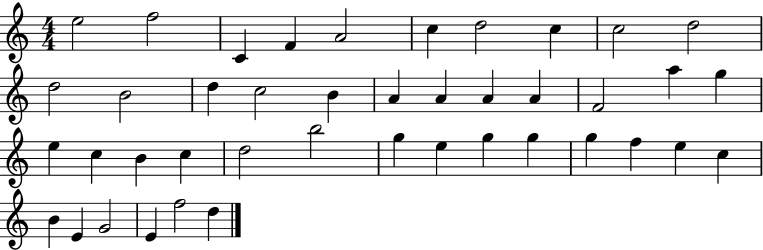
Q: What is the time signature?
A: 4/4